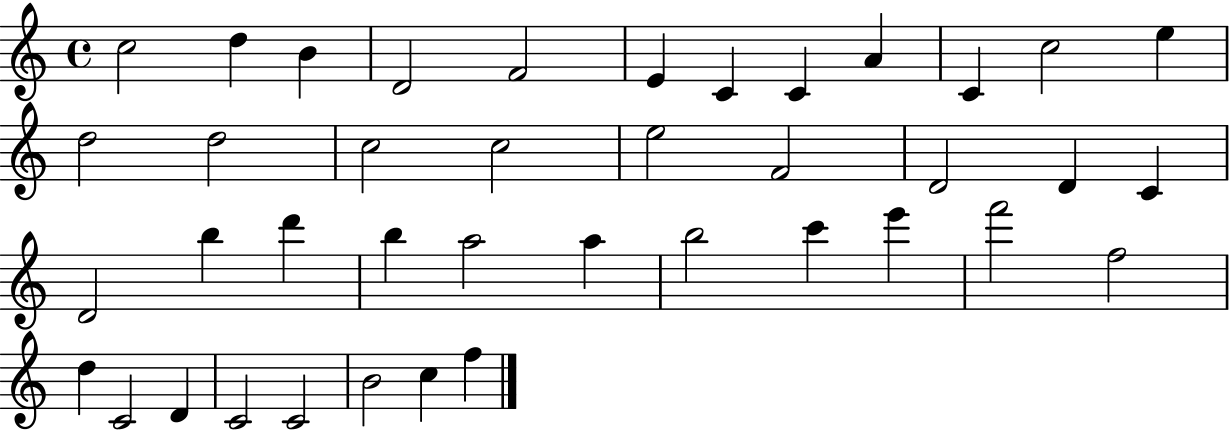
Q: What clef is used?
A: treble